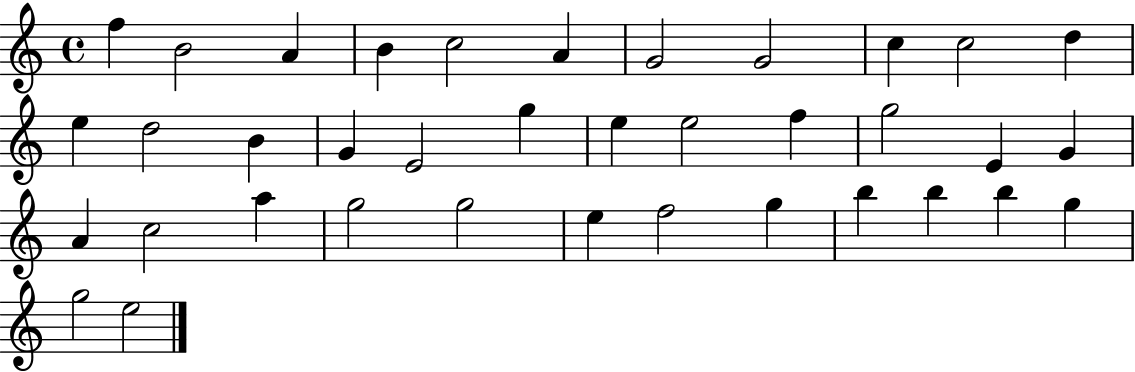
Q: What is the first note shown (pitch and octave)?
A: F5